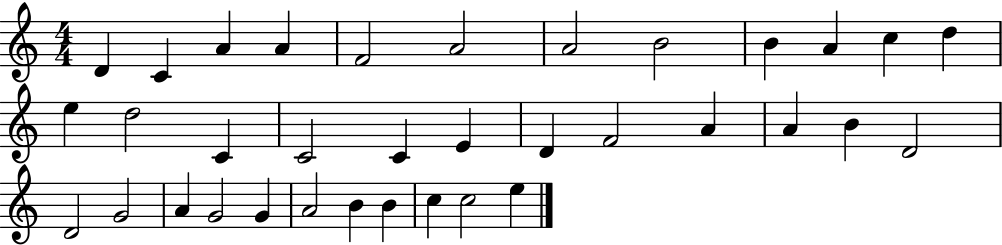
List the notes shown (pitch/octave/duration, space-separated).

D4/q C4/q A4/q A4/q F4/h A4/h A4/h B4/h B4/q A4/q C5/q D5/q E5/q D5/h C4/q C4/h C4/q E4/q D4/q F4/h A4/q A4/q B4/q D4/h D4/h G4/h A4/q G4/h G4/q A4/h B4/q B4/q C5/q C5/h E5/q